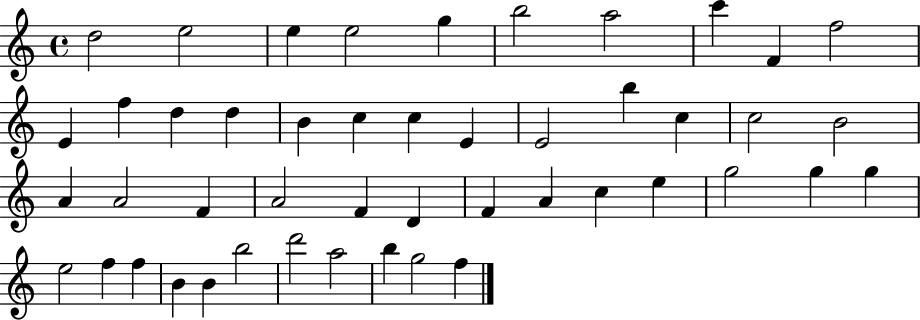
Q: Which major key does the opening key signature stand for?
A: C major